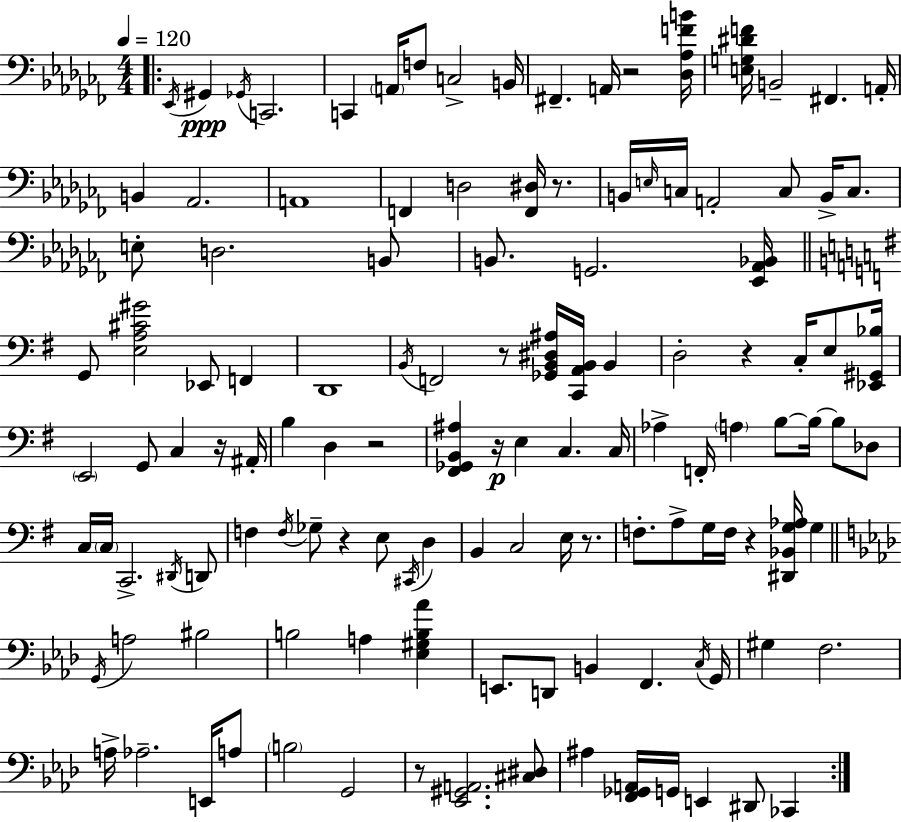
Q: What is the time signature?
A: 4/4